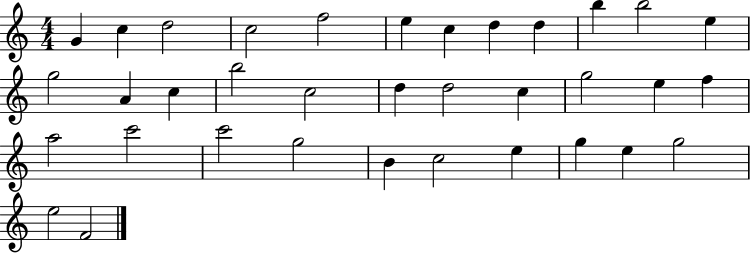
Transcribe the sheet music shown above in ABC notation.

X:1
T:
M:4/4
L:1/8
K:C
G2 c2 d4 | c4 f4 | e2 c2 d2 d2 | b2 b4 e2 |
g4 A2 c2 | b4 c4 | d2 d4 c2 | g4 e2 f2 |
a4 c'4 | c'4 g4 | B2 c4 e2 | g2 e2 g4 |
e4 F4 |]